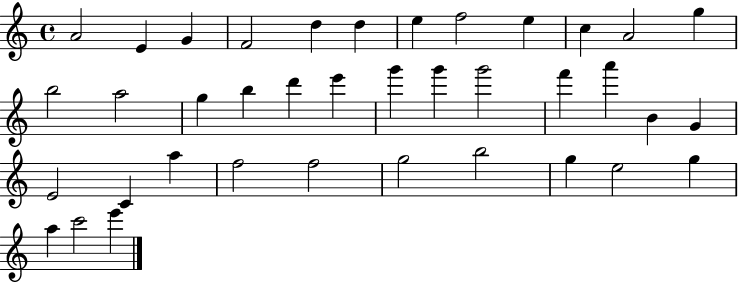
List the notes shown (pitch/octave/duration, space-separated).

A4/h E4/q G4/q F4/h D5/q D5/q E5/q F5/h E5/q C5/q A4/h G5/q B5/h A5/h G5/q B5/q D6/q E6/q G6/q G6/q G6/h F6/q A6/q B4/q G4/q E4/h C4/q A5/q F5/h F5/h G5/h B5/h G5/q E5/h G5/q A5/q C6/h E6/q